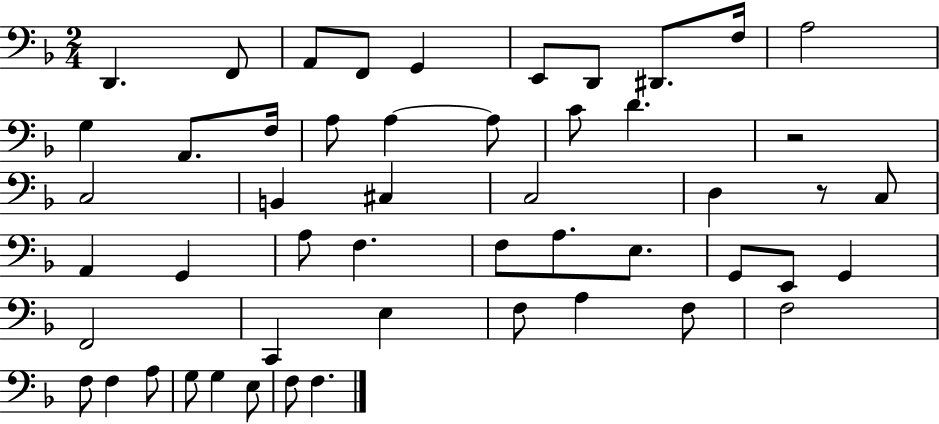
X:1
T:
M:2/4
L:1/8
K:F clef=bass
D,,3 F,, | A,, F,, G,,2 | E,, D,, ^D,,3/2 F,/2 | A,4 |
G,2 A,,3/2 F,/2 | A, A,2- A, | C D3 | z4 |
C,4 | =B,,2 ^C,2 | C,4 | D,2 z C, |
A,,2 G,,2 | A, F,3 | F, A,3/2 E,3/2 | G,, E,, G,,2 |
F,,4 | C,,2 E,2 | F, A,2 F, | F,4 |
F, F,2 A, | G, G,2 E, | F, F,3 |]